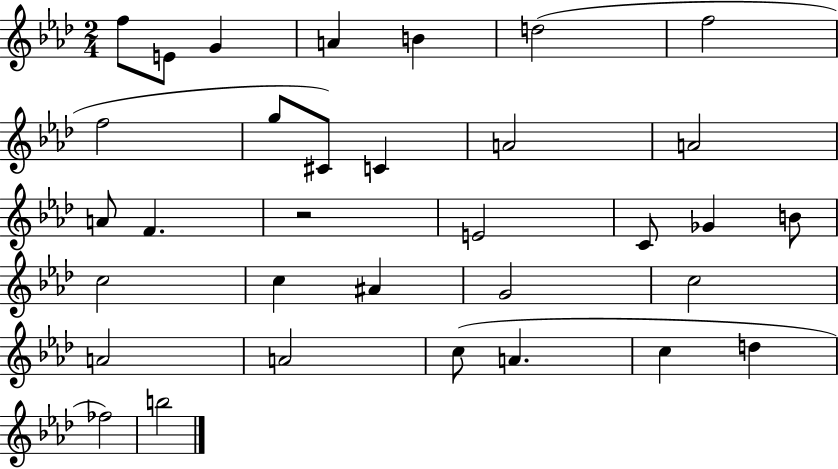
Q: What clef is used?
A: treble